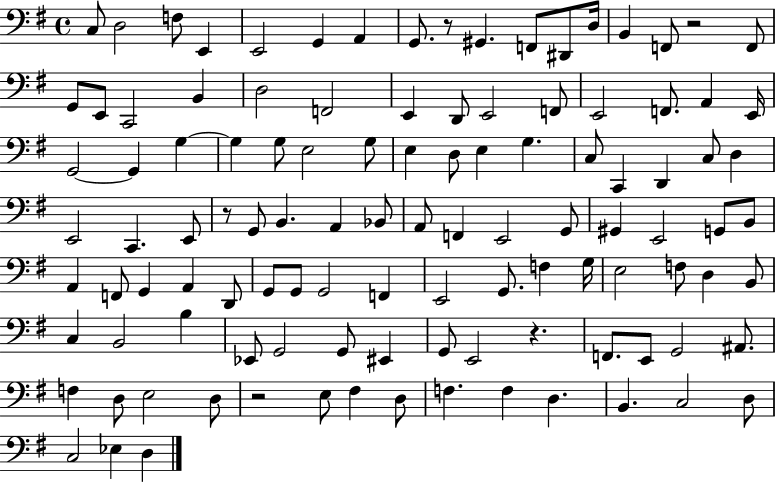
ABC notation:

X:1
T:
M:C
L:1/8
K:G clef=bass
C, D,4 =F, E,,2 | E,,4 G,,2 A,,2 | G,,3/2 z ^G,,3 =F,, ^D,, =D,/2 | B,,2 =F,, z4 =F,, |
G,, E,, C,,4 B,,2 | D,4 =F,,4 | E,,2 D,, E,,4 =F,, | E,,4 =F,,3/2 A,,2 E,,/2 |
G,,4- G,,2 G,2- | G,2 G, E,4 G, | E,2 D, E,2 G,3 | C, C,,2 D,,2 C, D,2 |
E,,4 C,,3 E,, | z G,, B,,3 A,,2 _B,, | A,, =F,,2 E,,4 G,, | ^G,,2 E,,4 =G,, B,, |
A,,2 =F,, G,,2 A,,2 D,, | G,, G,, G,,4 =F,,2 | E,,4 G,,3/2 =F,2 G,/2 | E,4 =F, D,2 B,, |
C,2 B,,4 B,2 | _E,, G,,4 G,, ^E,,2 | G,, E,,4 z3 | =F,,3/2 E,, G,,4 ^A,,3/2 |
=F,2 D, E,4 D, | z4 E, F,2 D, | =F,3 =F,2 D,3 | B,,3 C,4 D, |
C,4 _E,2 D,2 |]